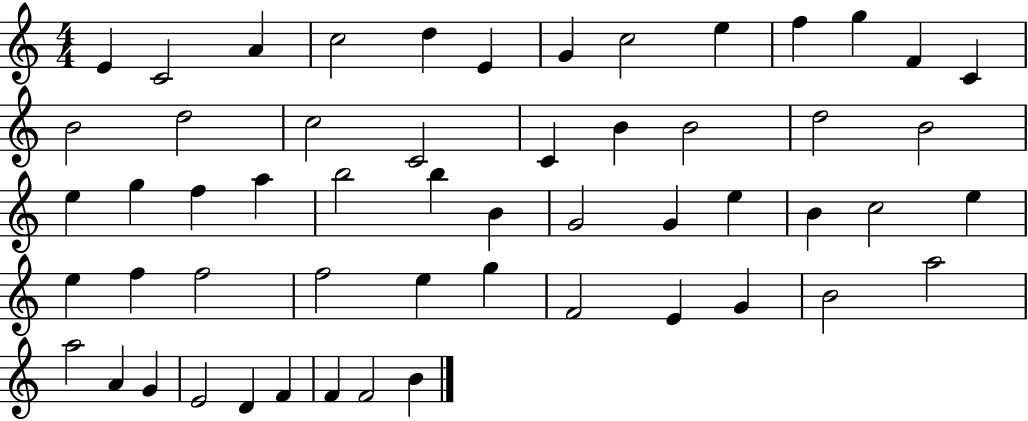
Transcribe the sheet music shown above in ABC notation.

X:1
T:
M:4/4
L:1/8
K:C
E2 C4 A2 | c4 d2 E2 | G2 c4 e2 | f2 g2 F2 C2 |
B4 d4 | c4 C4 | C2 B2 B4 | d4 B4 |
e2 g2 f2 a2 | b4 b2 B2 | G4 G2 e2 | B2 c4 e2 |
e2 f2 f4 | f4 e2 g2 | F4 E2 G2 | B4 a4 |
a4 A2 G2 | E4 D2 F2 | F2 F4 B2 |]